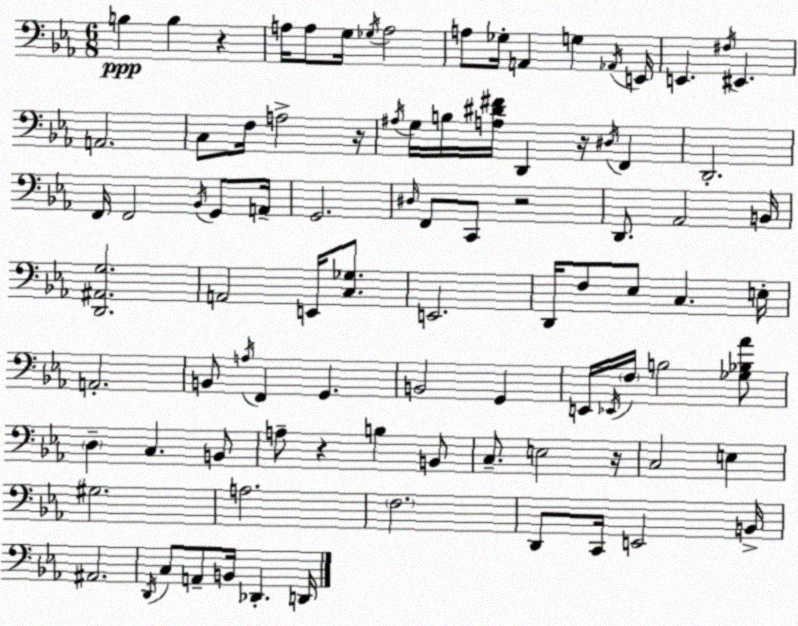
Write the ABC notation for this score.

X:1
T:
M:6/8
L:1/8
K:Eb clef=bass
!ppp!=B,2 =B,2 z2 | =A,/2 =A, G,/2 {/_G,/2} =A,4 | =A, ._G,/2 =A,,2 =G,2 {/_A,,/2} =E,,/2 | =E,,3 {/^F,/2} ^E,,3 |
=A,,6 | C, F,/2 !accent!=A,4 z/2 | {/^A,/2} G,/2 =B,/2 [=A,^D^F]/2 =D,,2 z/2 {/^D,/2} =F,,2 | .D,,6 |
F,,/2 F,,4 {/B,,/2} G,, !tenuto!=A,,/2 | G,,6 | {^D,/2} F,, C,, z4 | D,,3/2 A,,4 =B,,/2 |
[D,,^A,,G,]6 | =A,,4 =E,,/2 [C,_G,]3/2 | =E,,6 | D,,/2 F, E, C,3 .=E,/2 |
.=A,,6 | =B,, {/=A,/2} F,,2 G,,3 | =B,,4 G,,2 | =E,,/2 {/_E,,/2} F,/2 =B,4 [_G,_B,A] |
!tenuto!D,2 C,3 =B,, | !tenuto!=A, z2 =B,2 =B,, | !tenuto!C,3/2 =E,4 z/2 | C,4 =E,2 |
^G,6 | =A,6 | F,6 | D,, C,,/2 =E,,4 !accent!=B,,/2 |
^A,,6 | {/D,,/2} C, !tenuto!=A,, =B,,/2 ._D,,3 =D,,/2 |]